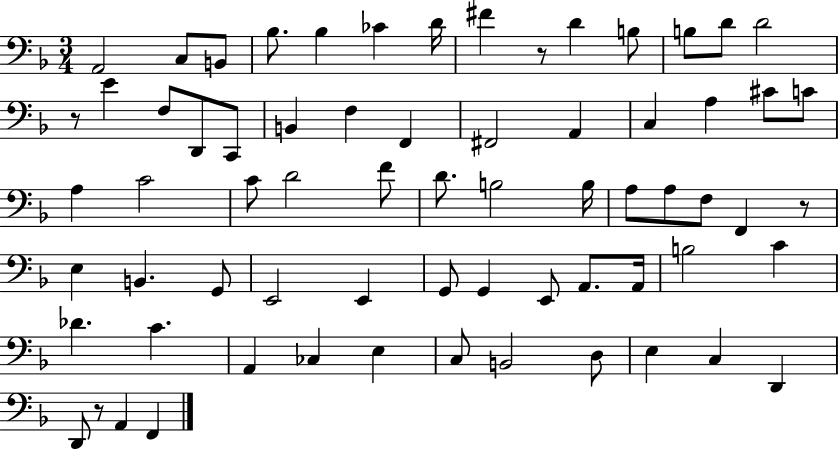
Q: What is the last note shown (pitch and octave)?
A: F2